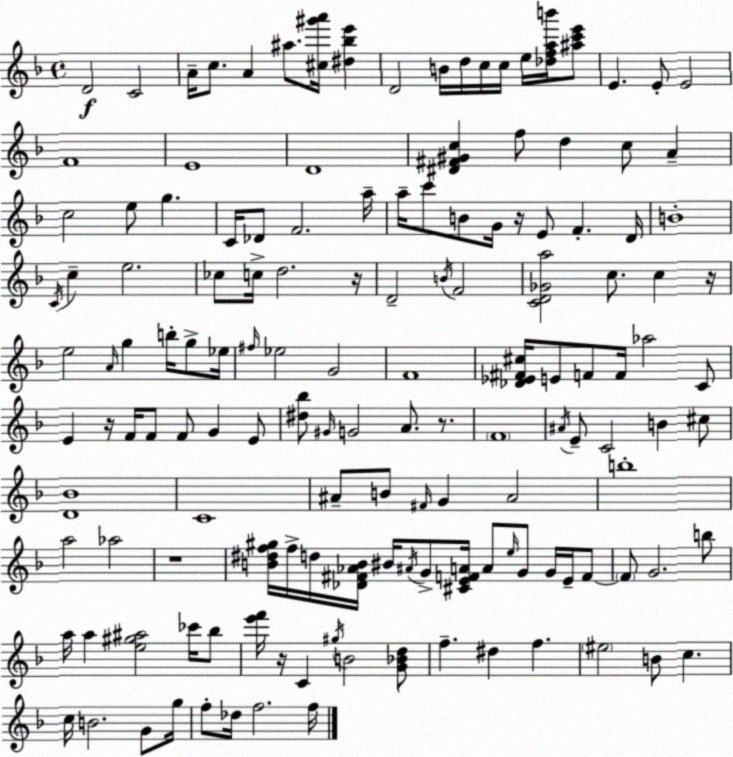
X:1
T:
M:C
L:1/8
K:Dm
!f!D4 C4 | !tenuto!A/2 c3/2 A2 ^a3/2 [^c^g'=a']/2 [^dbe']2 | D4 =B/2 d/2 c/2 c/2 e/2 [_dfa=b']/2 [^ac'e'] | E3 .E E4 |
F8 | E8 | D8 | [^D^F^Gc]2 =f =d2 c !tenuto!A2 |
c4 e g3 | C/2 _D F6 !tenuto!a/2 | !tenuto!a/2 c' =B G/2 z/2 E .F3 D/2 | .=B8 |
{/C/2} !tenuto!c2 e6 | _c !accent!=c/2 d6 z/2 | !tenuto!D4 {/=B/2} F4 | [CD_Ga]4 c3/2 c2 z/2 |
e4 {A/2} g2 .=b/2 !accent!g _e/2 | {^f/2} _e4 G4 | F8 | [_D_E^F^c]/2 =E =F =F/2 _a4 =C |
E2 z/2 F/2 F F G2 E | [^db] {^G/2} =G4 A3/2 z3/2 | F8 | {/^A/2} !tenuto!E C4 =B2 ^c |
[DB]8 | C8 | !tenuto!^A =B {^F/2} G2 ^A4 | .=b8 |
a4 _a4 | z8 | [=B^df^g]/2 !accent!f/2 =d/2 [_D^F_A=B]/2 ^B/2 {/^A/2} !accent!=G [^CE=F=A]/2 =A {e/2} =G =G/2 !tenuto!E/2 =F- | F G6 =b |
a/2 a2 [e^g^a]4 _c'/2 b | [e'f']/2 z/2 C2 {/^g/2} =B4 [=G_Bd] | !tenuto!f3 ^d2 f3 | ^e4 =B c3 |
c/2 =B6 G g/2 | .f _d/2 f6 f/2 |]